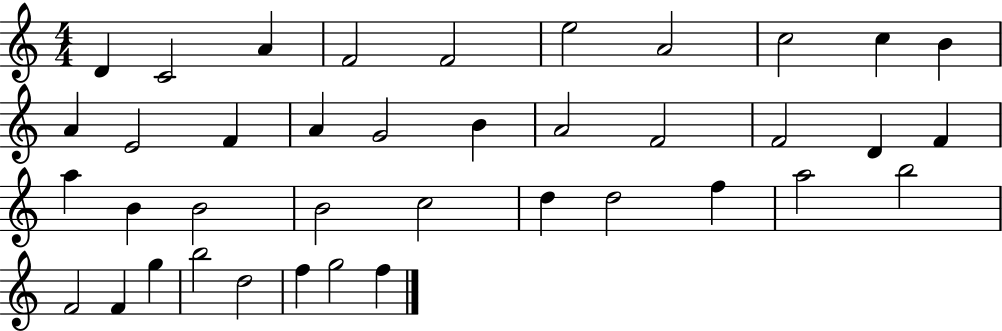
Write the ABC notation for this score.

X:1
T:
M:4/4
L:1/8
K:C
D2 C4 A2 | F4 F4 | e4 A4 | c4 c2 B2 |
A2 E4 F2 | A2 G4 B2 | A4 F4 | F4 D2 F2 |
a2 B2 B4 | B4 c4 | d2 d4 f2 | a4 b4 |
F4 F2 g2 | b4 d4 | f2 g4 f2 |]